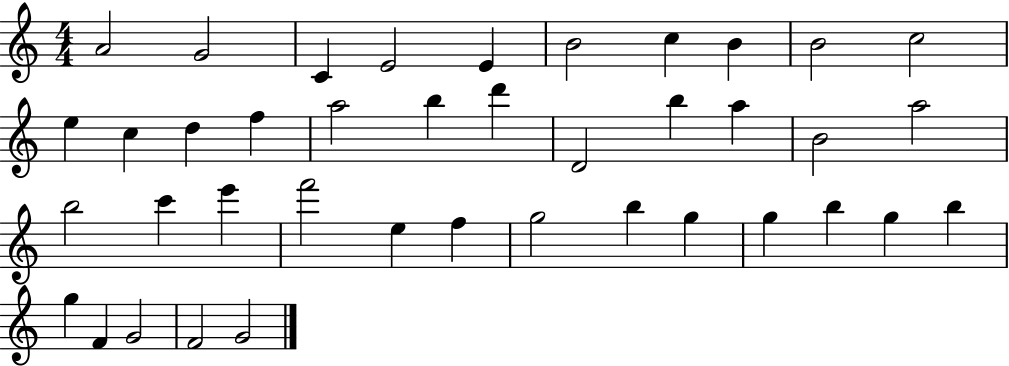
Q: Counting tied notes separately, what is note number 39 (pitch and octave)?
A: F4